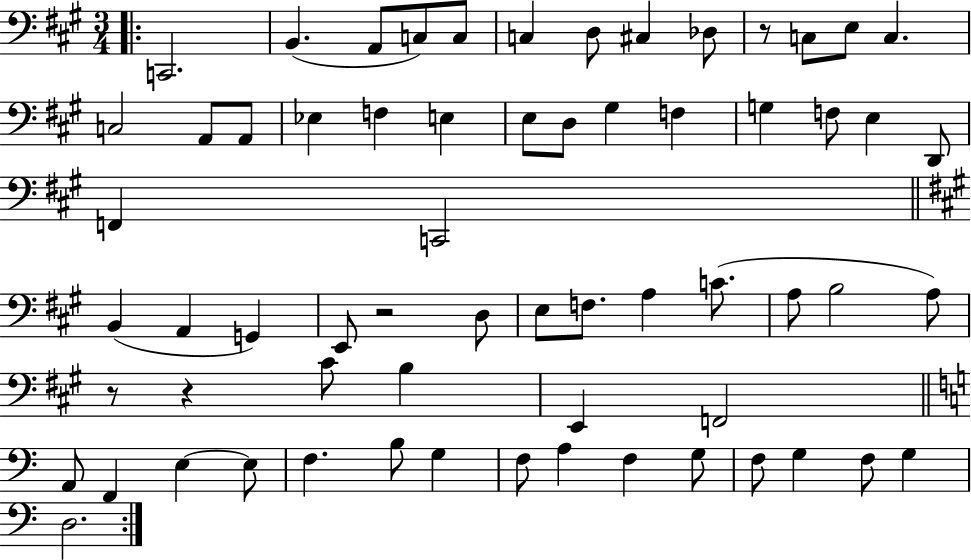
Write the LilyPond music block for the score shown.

{
  \clef bass
  \numericTimeSignature
  \time 3/4
  \key a \major
  \repeat volta 2 { \bar ".|:" c,2. | b,4.( a,8 c8) c8 | c4 d8 cis4 des8 | r8 c8 e8 c4. | \break c2 a,8 a,8 | ees4 f4 e4 | e8 d8 gis4 f4 | g4 f8 e4 d,8 | \break f,4 c,2 | \bar "||" \break \key a \major b,4( a,4 g,4) | e,8 r2 d8 | e8 f8. a4 c'8.( | a8 b2 a8) | \break r8 r4 cis'8 b4 | e,4 f,2 | \bar "||" \break \key c \major a,8 f,4 e4~ e8 | f4. b8 g4 | f8 a4 f4 g8 | f8 g4 f8 g4 | \break d2. | }
}